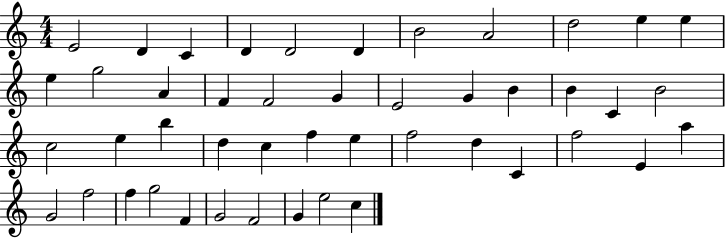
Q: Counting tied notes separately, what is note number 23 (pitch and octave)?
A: B4